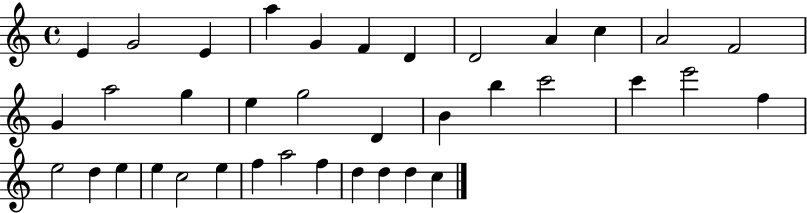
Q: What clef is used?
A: treble